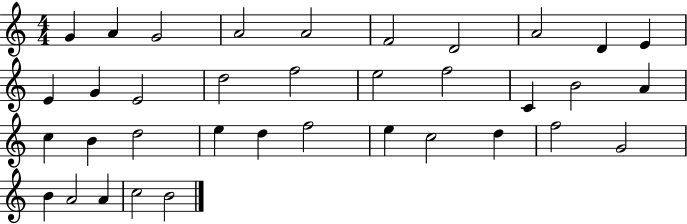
{
  \clef treble
  \numericTimeSignature
  \time 4/4
  \key c \major
  g'4 a'4 g'2 | a'2 a'2 | f'2 d'2 | a'2 d'4 e'4 | \break e'4 g'4 e'2 | d''2 f''2 | e''2 f''2 | c'4 b'2 a'4 | \break c''4 b'4 d''2 | e''4 d''4 f''2 | e''4 c''2 d''4 | f''2 g'2 | \break b'4 a'2 a'4 | c''2 b'2 | \bar "|."
}